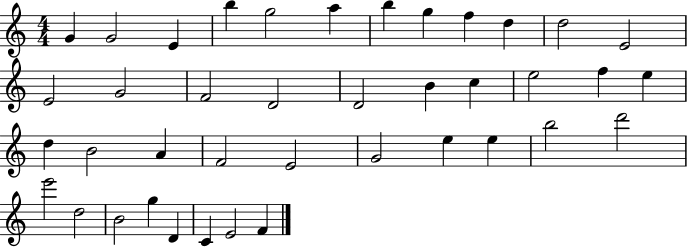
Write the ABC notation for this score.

X:1
T:
M:4/4
L:1/8
K:C
G2 G4 E2 | b2 g4 a2 | b2 g2 f2 d2 | d4 E4 |
E4 G4 | F4 D4 | D4 B2 c2 | e4 f2 e2 |
d2 B4 A2 | F4 E4 | G4 e2 e2 | b4 d'4 |
e'4 d4 | B4 g2 D2 | C2 E4 F2 |]